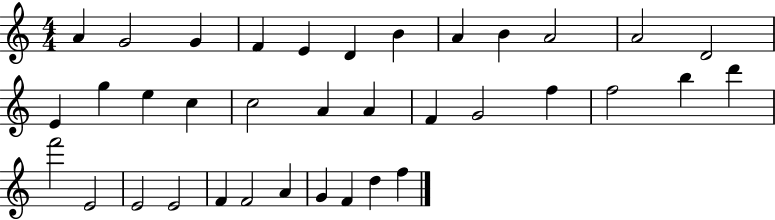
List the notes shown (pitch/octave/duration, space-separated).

A4/q G4/h G4/q F4/q E4/q D4/q B4/q A4/q B4/q A4/h A4/h D4/h E4/q G5/q E5/q C5/q C5/h A4/q A4/q F4/q G4/h F5/q F5/h B5/q D6/q F6/h E4/h E4/h E4/h F4/q F4/h A4/q G4/q F4/q D5/q F5/q